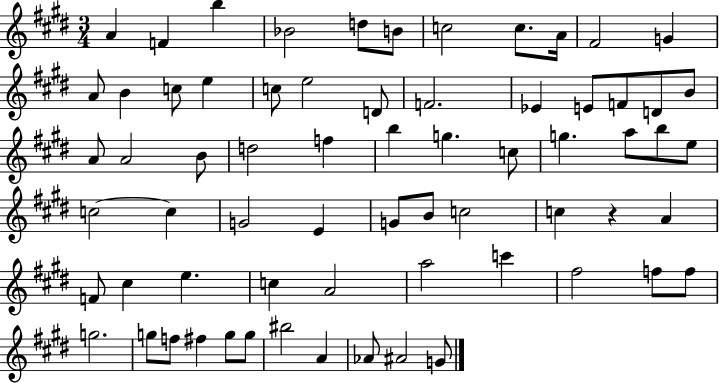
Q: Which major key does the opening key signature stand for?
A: E major